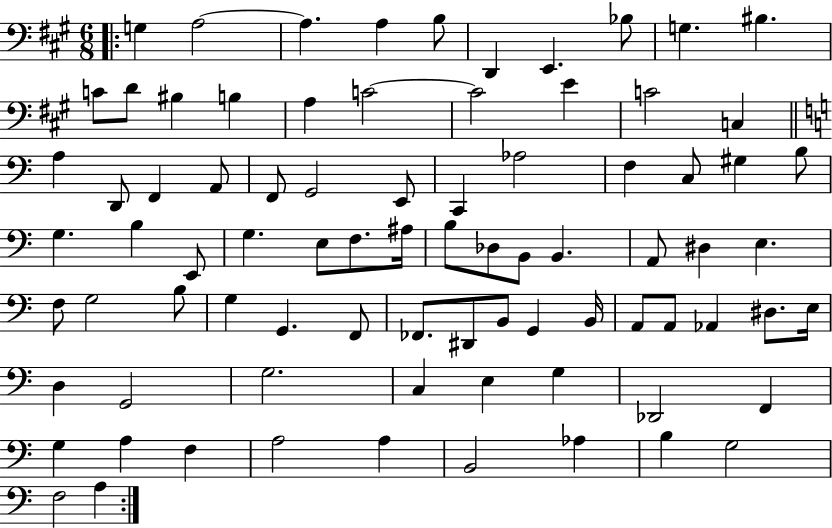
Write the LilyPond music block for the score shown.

{
  \clef bass
  \numericTimeSignature
  \time 6/8
  \key a \major
  \repeat volta 2 { \bar ".|:" g4 a2~ | a4. a4 b8 | d,4 e,4. bes8 | g4. bis4. | \break c'8 d'8 bis4 b4 | a4 c'2~ | c'2 e'4 | c'2 c4 | \break \bar "||" \break \key c \major a4 d,8 f,4 a,8 | f,8 g,2 e,8 | c,4 aes2 | f4 c8 gis4 b8 | \break g4. b4 e,8 | g4. e8 f8. ais16 | b8 des8 b,8 b,4. | a,8 dis4 e4. | \break f8 g2 b8 | g4 g,4. f,8 | fes,8. dis,8 b,8 g,4 b,16 | a,8 a,8 aes,4 dis8. e16 | \break d4 g,2 | g2. | c4 e4 g4 | des,2 f,4 | \break g4 a4 f4 | a2 a4 | b,2 aes4 | b4 g2 | \break f2 a4 | }
}